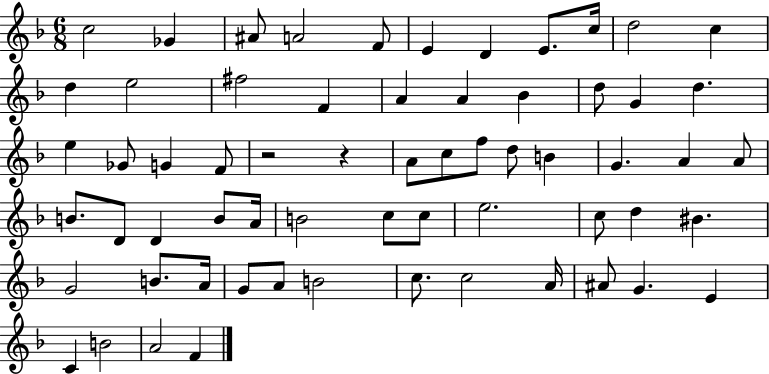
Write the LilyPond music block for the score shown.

{
  \clef treble
  \numericTimeSignature
  \time 6/8
  \key f \major
  c''2 ges'4 | ais'8 a'2 f'8 | e'4 d'4 e'8. c''16 | d''2 c''4 | \break d''4 e''2 | fis''2 f'4 | a'4 a'4 bes'4 | d''8 g'4 d''4. | \break e''4 ges'8 g'4 f'8 | r2 r4 | a'8 c''8 f''8 d''8 b'4 | g'4. a'4 a'8 | \break b'8. d'8 d'4 b'8 a'16 | b'2 c''8 c''8 | e''2. | c''8 d''4 bis'4. | \break g'2 b'8. a'16 | g'8 a'8 b'2 | c''8. c''2 a'16 | ais'8 g'4. e'4 | \break c'4 b'2 | a'2 f'4 | \bar "|."
}